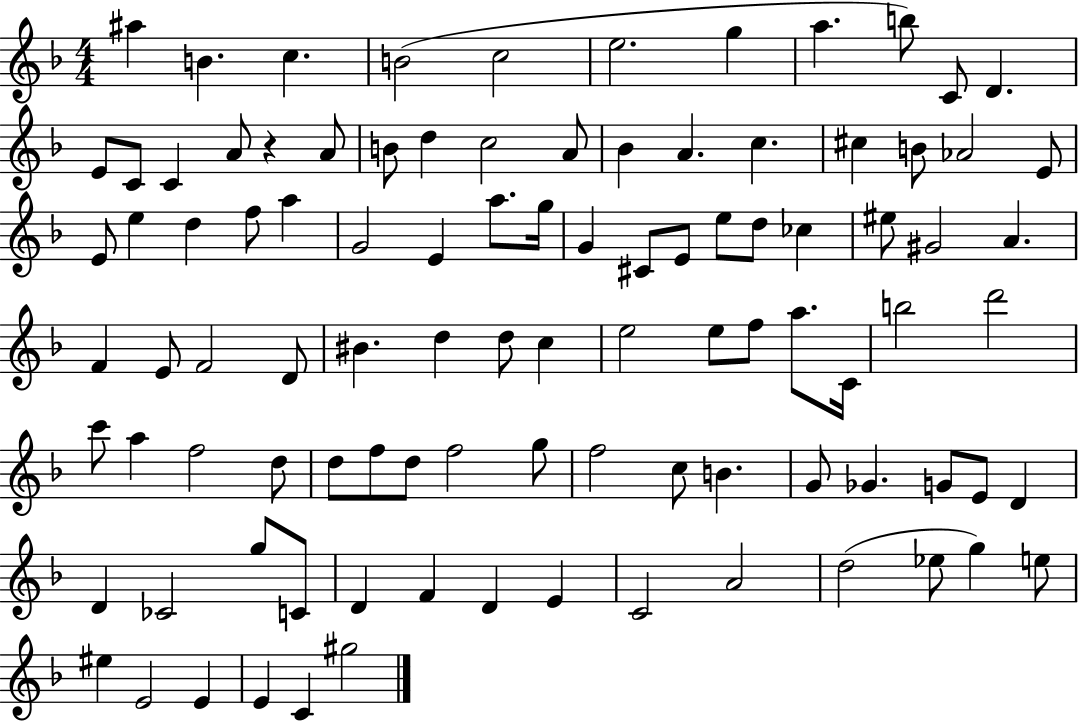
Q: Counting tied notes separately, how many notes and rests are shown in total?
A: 98